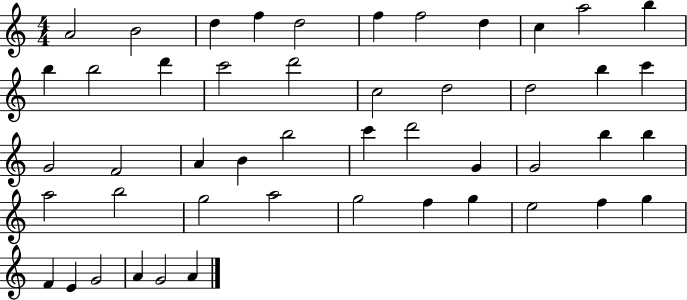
X:1
T:
M:4/4
L:1/8
K:C
A4 B4 | d2 f2 d4 | f2 f4 d2 | c2 a4 b2 |
b2 b4 d'2 | c'4 d'4 | c4 d4 | d4 b2 c'2 |
G4 F4 | A2 B2 b4 | c'2 d'4 G2 | G4 b2 b2 |
a4 b4 | g4 a4 | g4 f2 g2 | e4 f2 g2 |
F2 E2 G4 | A2 G4 A2 |]